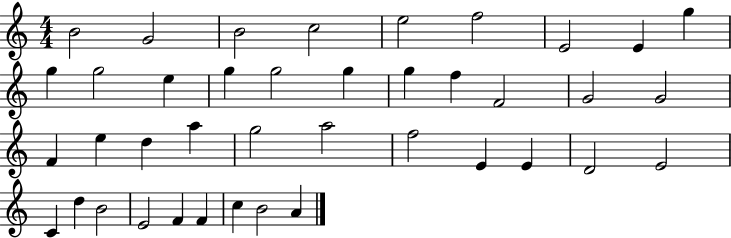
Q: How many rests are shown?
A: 0